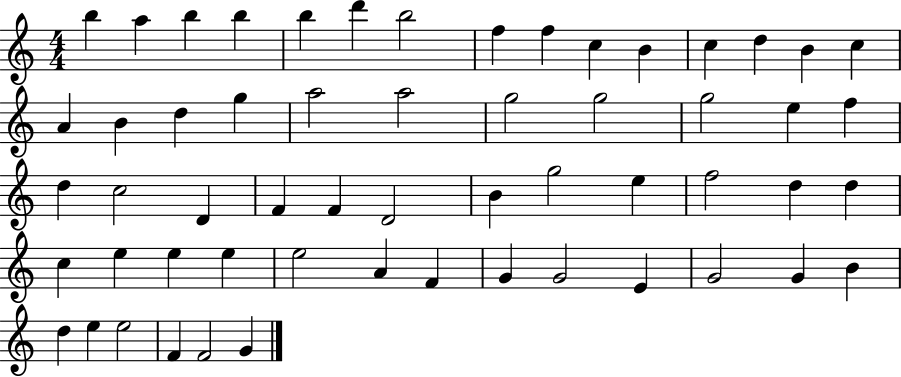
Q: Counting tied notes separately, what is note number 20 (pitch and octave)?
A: A5